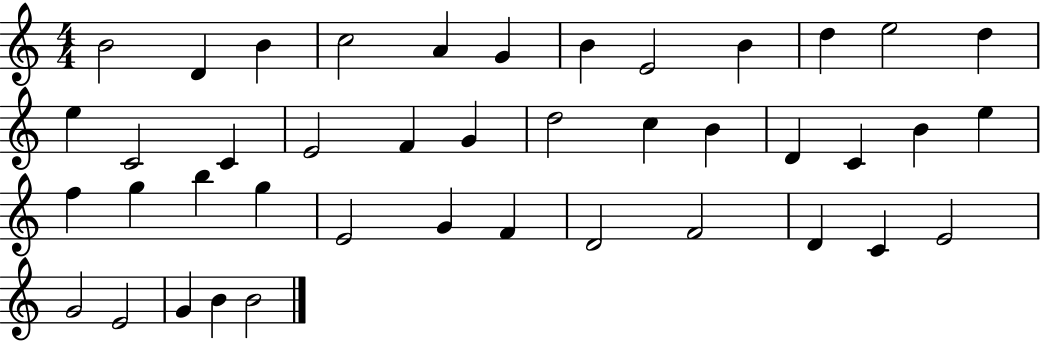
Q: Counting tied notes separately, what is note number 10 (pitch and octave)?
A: D5